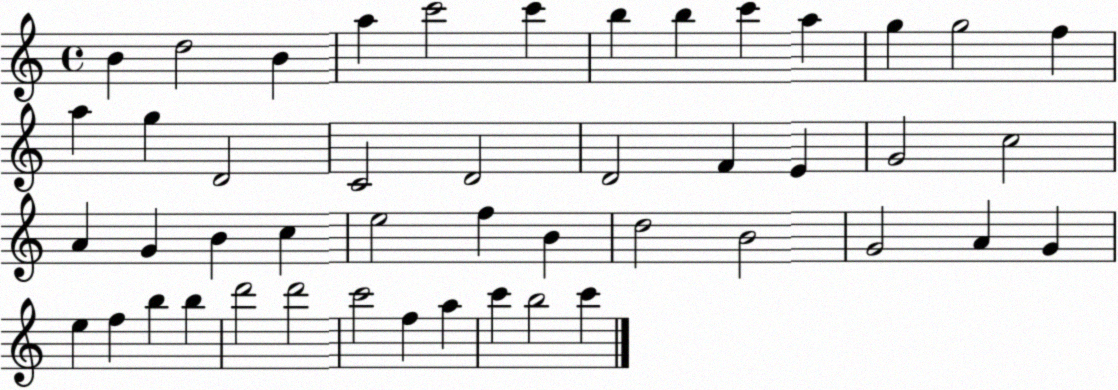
X:1
T:
M:C
L:1/8
K:C
B2 d4 B2 | a2 c'4 c'2 | b2 b2 c'2 a2 | g2 g4 f2 |
a2 g2 D4 | C4 D4 | D4 F2 E2 | G4 c4 |
A2 G2 B2 c2 | e4 f2 B2 | d4 B4 | G4 A2 G2 |
e2 f2 b2 b2 | d'4 d'4 | c'4 f2 a2 | c'2 b4 c'2 |]